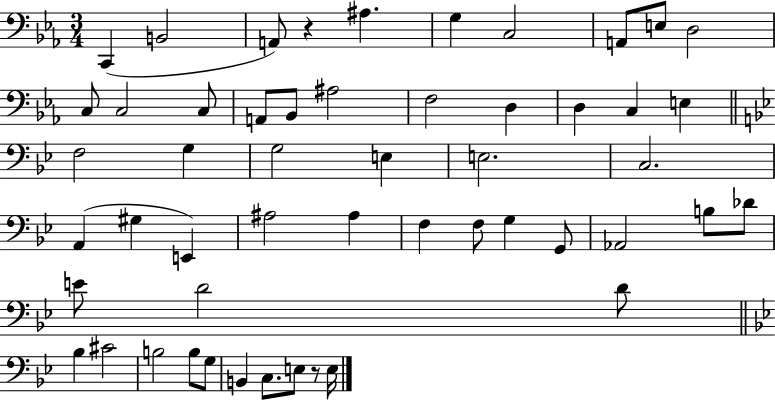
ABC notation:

X:1
T:
M:3/4
L:1/8
K:Eb clef=bass
(C,,2 =B,,4 | =A,,) z2 ^A,3 | G,2 C,4 | =A,, =E, D,4 |
C, C,4 C, | =A,, B,, ^A,4 | F,4 D,2 | D,2 C,2 =E,2 ||
K:Bb clef=bass
F,4 G,2 | G,4 =E,2 | =E,6 | C,6 |
(A,,2 ^G,2 =E,,2) | ^A,4 ^A,2 | F,2 F, G,2 G,, | _A,,4 =B, _D |
=E D4 D ||
K:Gm clef=bass
B,2 ^C4 | =B,4 =B, G, | =B,,2 C,3/2 =E, z =E,/2 |]